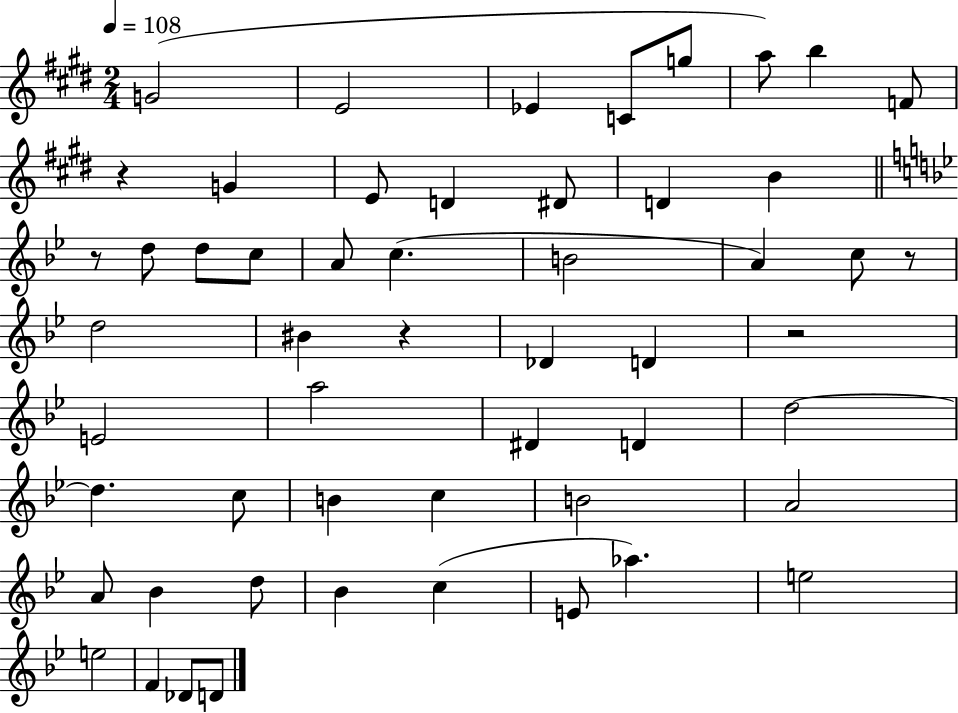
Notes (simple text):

G4/h E4/h Eb4/q C4/e G5/e A5/e B5/q F4/e R/q G4/q E4/e D4/q D#4/e D4/q B4/q R/e D5/e D5/e C5/e A4/e C5/q. B4/h A4/q C5/e R/e D5/h B#4/q R/q Db4/q D4/q R/h E4/h A5/h D#4/q D4/q D5/h D5/q. C5/e B4/q C5/q B4/h A4/h A4/e Bb4/q D5/e Bb4/q C5/q E4/e Ab5/q. E5/h E5/h F4/q Db4/e D4/e